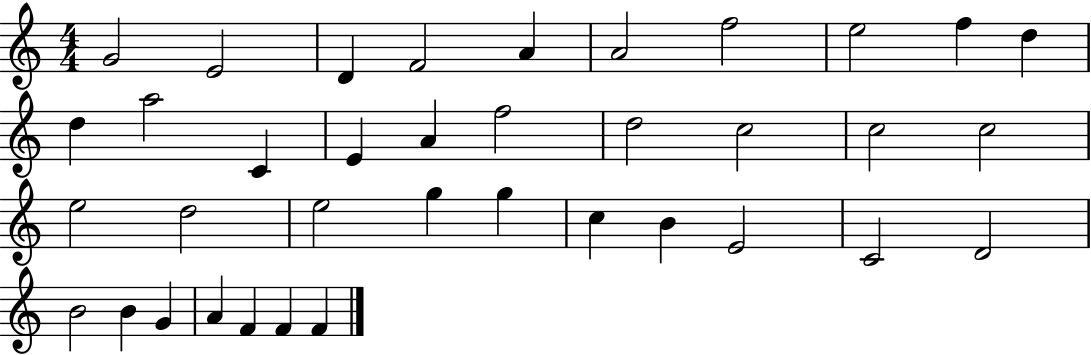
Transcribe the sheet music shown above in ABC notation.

X:1
T:
M:4/4
L:1/8
K:C
G4 E4 | D2 F4 A2 | A4 f4 | e4 f2 d2 |
d2 a4 C2 | E2 A2 f4 | d4 c4 | c4 c4 |
e4 d4 | e4 g2 g2 | c2 B2 E4 | C4 D4 |
B4 B2 G2 | A2 F2 F2 F2 |]